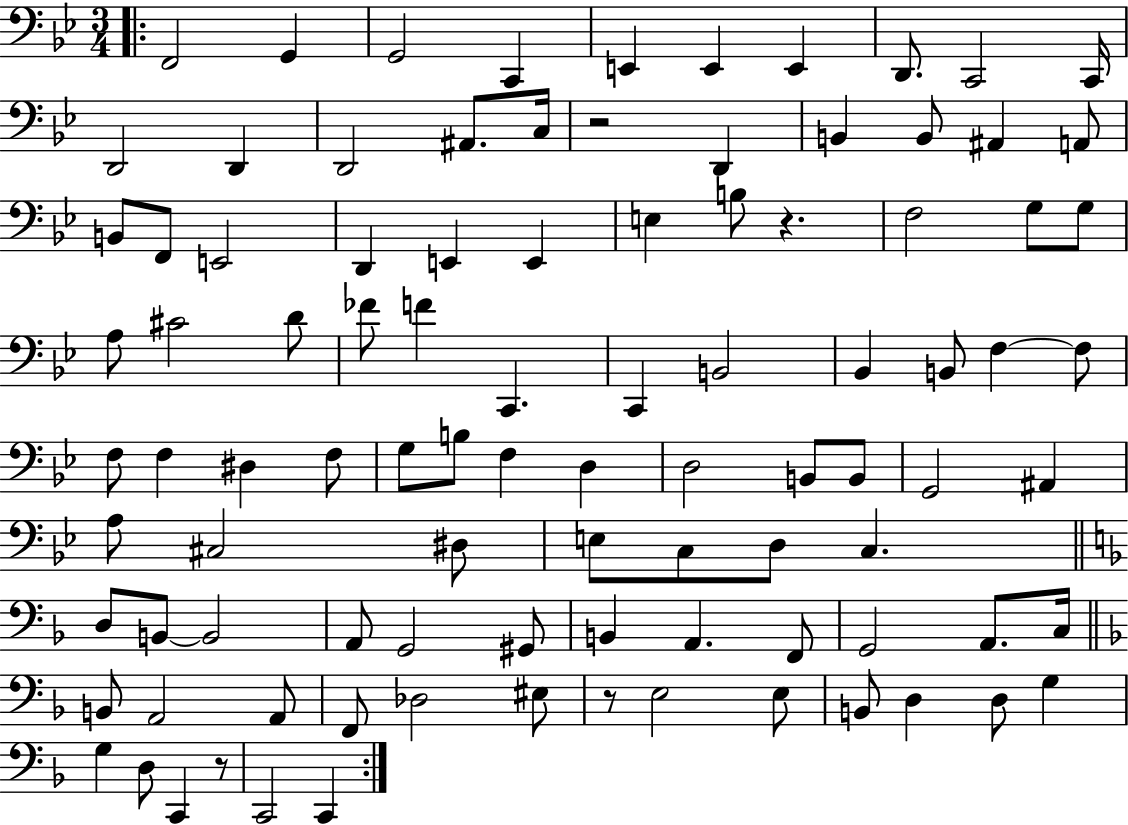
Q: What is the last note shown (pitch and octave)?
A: C2